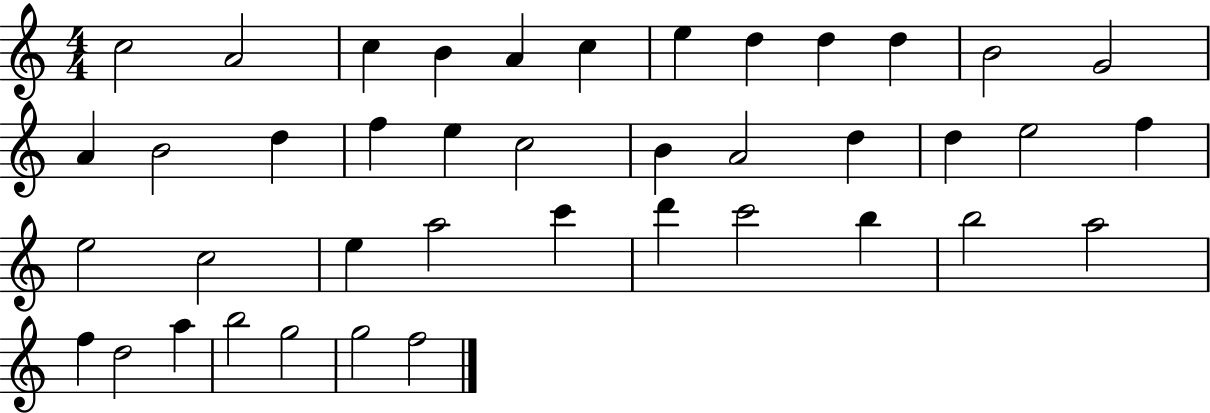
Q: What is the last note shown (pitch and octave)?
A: F5